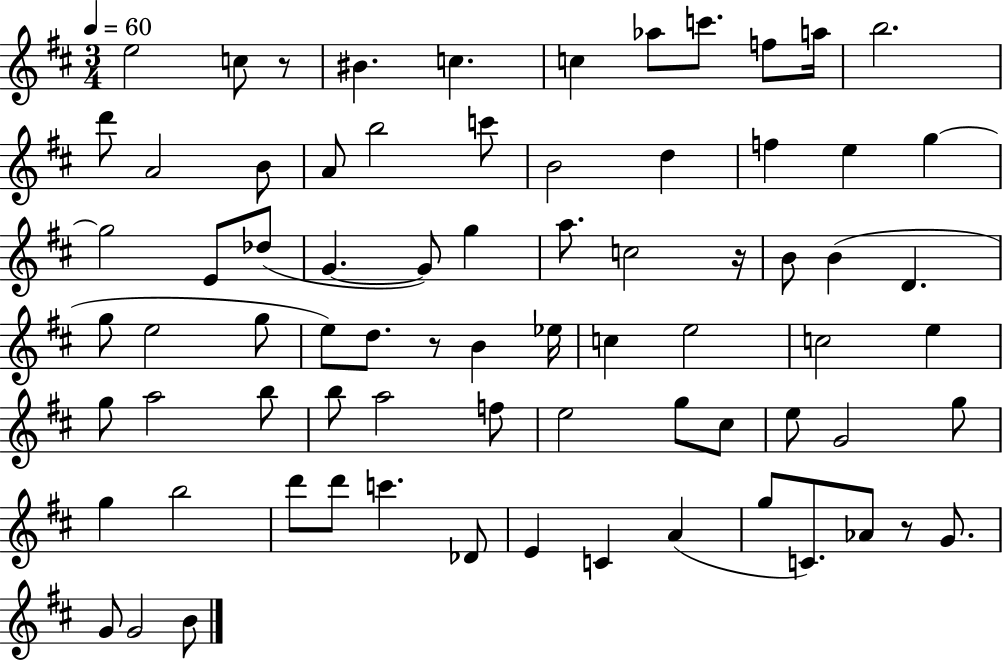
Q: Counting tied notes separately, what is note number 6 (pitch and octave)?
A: Ab5